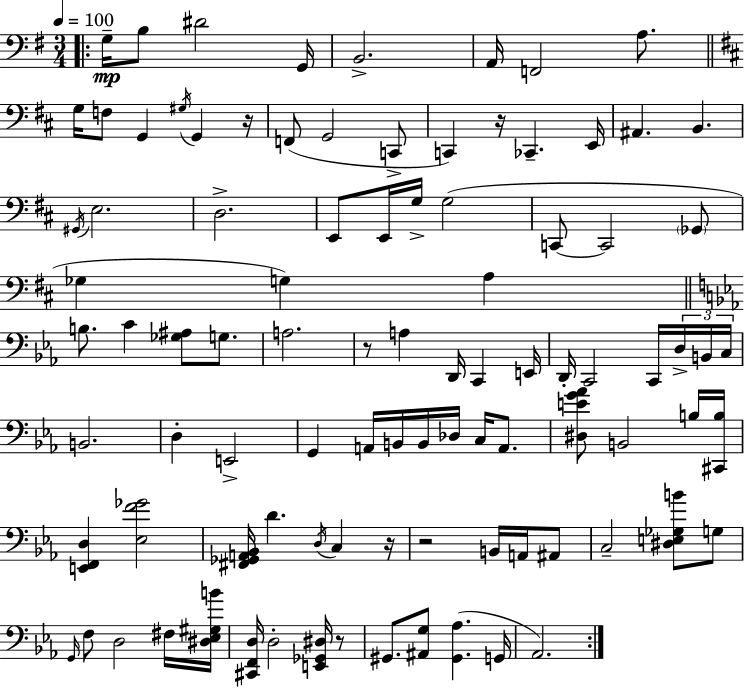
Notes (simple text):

G3/s B3/e D#4/h G2/s B2/h. A2/s F2/h A3/e. G3/s F3/e G2/q {G#3/s} G2/q R/s F2/e G2/h C2/e C2/q R/s Cb2/q. E2/s A#2/q. B2/q. {G#2/s} E3/h. D3/h. E2/e E2/s G3/s G3/h C2/e C2/h Gb2/e Gb3/q G3/q A3/q B3/e. C4/q [Gb3,A#3]/e G3/e. A3/h. R/e A3/q D2/s C2/q E2/s D2/s C2/h C2/s 3(D3/s B2/s C3/s) B2/h. D3/q E2/h G2/q A2/s B2/s B2/s Db3/s C3/s A2/e. [D#3,E4,G4,Ab4]/e B2/h B3/s [C#2,B3]/s [E2,F2,D3]/q [Eb3,F4,Gb4]/h [F#2,Gb2,A2,Bb2]/s D4/q. {D3/s} C3/q R/s R/h B2/s A2/s A#2/e C3/h [D#3,E3,Gb3,B4]/e G3/e {G2/s} F3/e D3/h F#3/s [D#3,Eb3,G#3,B4]/s [C#2,F2,D3]/s D3/h [E2,Gb2,D#3]/s R/e G#2/e. [A#2,G3]/e [G#2,Ab3]/q. G2/s Ab2/h.